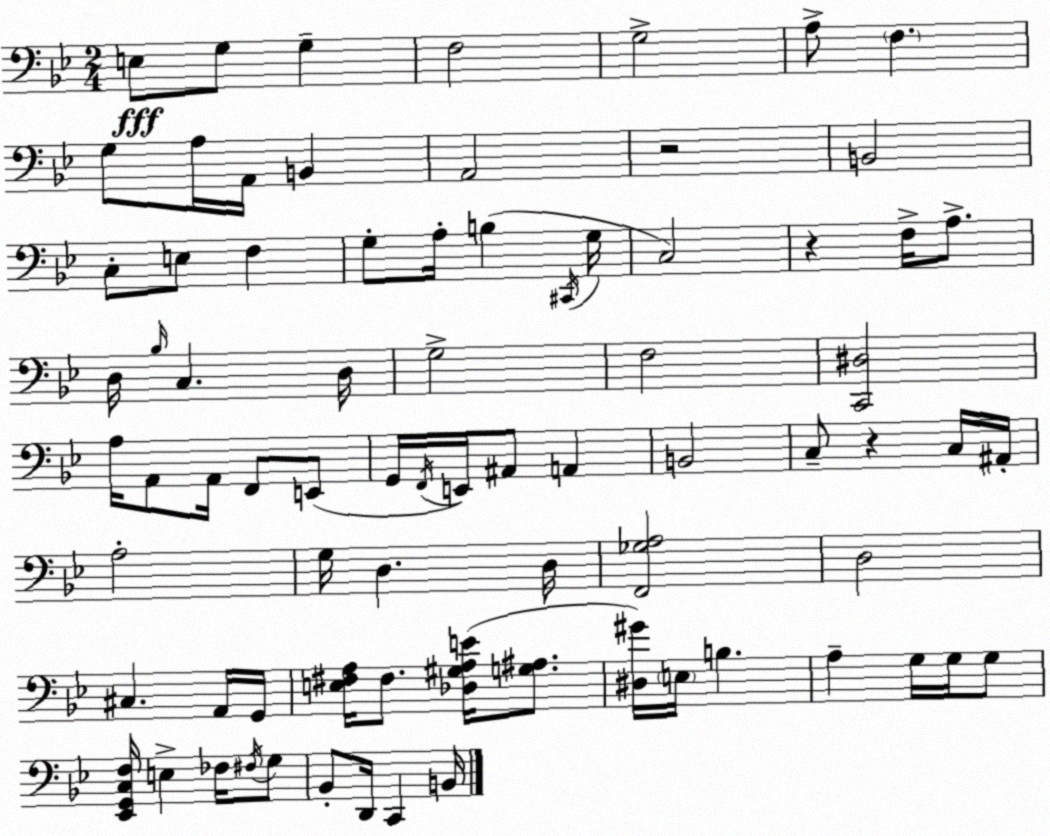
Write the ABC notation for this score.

X:1
T:
M:2/4
L:1/8
K:Gm clef=bass
!fff!=E, G, !tenuto!G,2 | F,4 | !accent!G,4 | !accent!A, F,3 |
G, A,/2 A,,/2 =B,,2 | A,,4 | z4 | =B,,4 |
.C, =E, F,2 | .G, .A,/2 (=B,2 {/^C,,/2} G,/2 | C,4) | z2 !accent!F,/2 !accent!A,3/2 |
D,/2 {B,/2} C,3 D,/2 | !accent!G,4 | F,4 | [C,,^D,]4 |
A,/2 A,, A,,/2 F,, (=E,, | G,,/2 {/F,,/2} =E,,/2) ^A,, =A,,2 | =B,,4 | !tenuto!C, z2 C,/2 .^A,,/2 |
.A,4 | G,/2 D,3 D,/2 | [F,,_G,A,]4 | D,4 |
^C,3 A,,/2 G,,/2 | [=E,^F,A,]/2 ^F,3/2 ([_D,^G,A,=E]/2 [=G,^A,]3/2 | [^D,^G]/2) =E,/2 =B,3 | !tenuto!A,2 G,/2 G,/2 G, |
[E,,G,,C,F,]/2 !accent!=E,2 _F,/2 {/^F,/2} G, | .B,, D,,/2 C,,2 =B,,/2 |]